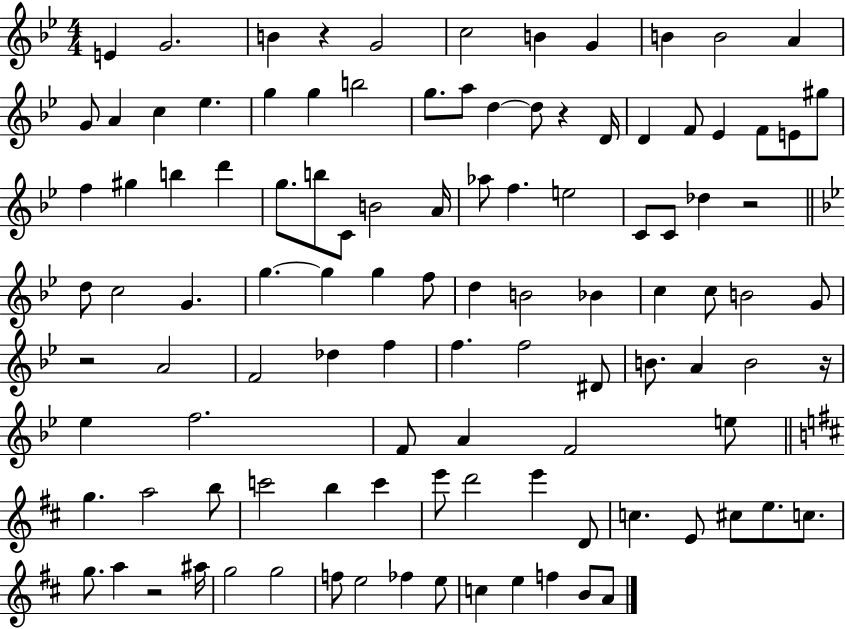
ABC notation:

X:1
T:
M:4/4
L:1/8
K:Bb
=E2 G6 | =B2 z2 G4 | c4 =B2 G2 | =B2 =B4 A2 |
G A2 c2 e3 | g2 g2 =b4 | g3/2 a d2- d z2 D/2 | D2 F E2 F =E ^g |
f2 ^g2 =b2 d'2 | g3/2 =b C =B4 A/2 | _a f3 =e4 | C C _d2 z4 ||
K:Bb
d c4 G3 | g3- g2 g2 f | d2 =B4 _B2 | c2 c =B4 G |
z4 A4 | F4 _d2 f2 | f3 f4 ^D | =B3/2 A2 =B4 z/2 |
e2 f6 | F A2 F4 =e ||
K:D
g3 a4 b | =c'4 b2 =c'2 | e' d'4 e'2 D | =c3 E ^c e3/2 =c3/2 |
g3/2 a2 z4 ^a/2 | g4 g4 | =f e4 _f2 e | =c2 e2 =f2 B A |]